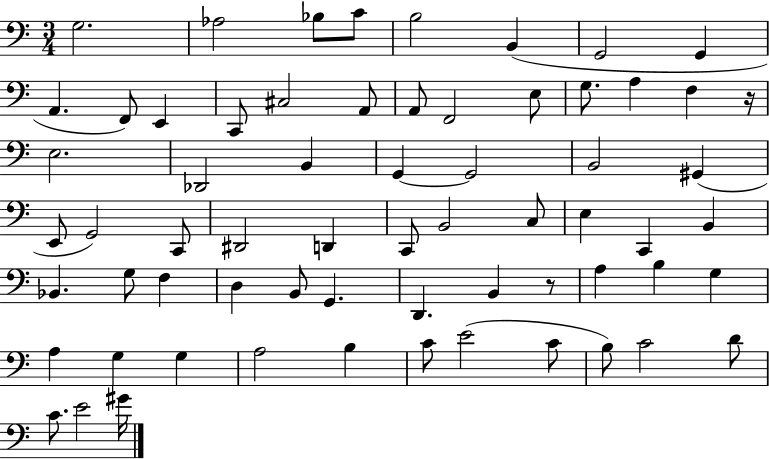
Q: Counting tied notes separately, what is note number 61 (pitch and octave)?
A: C4